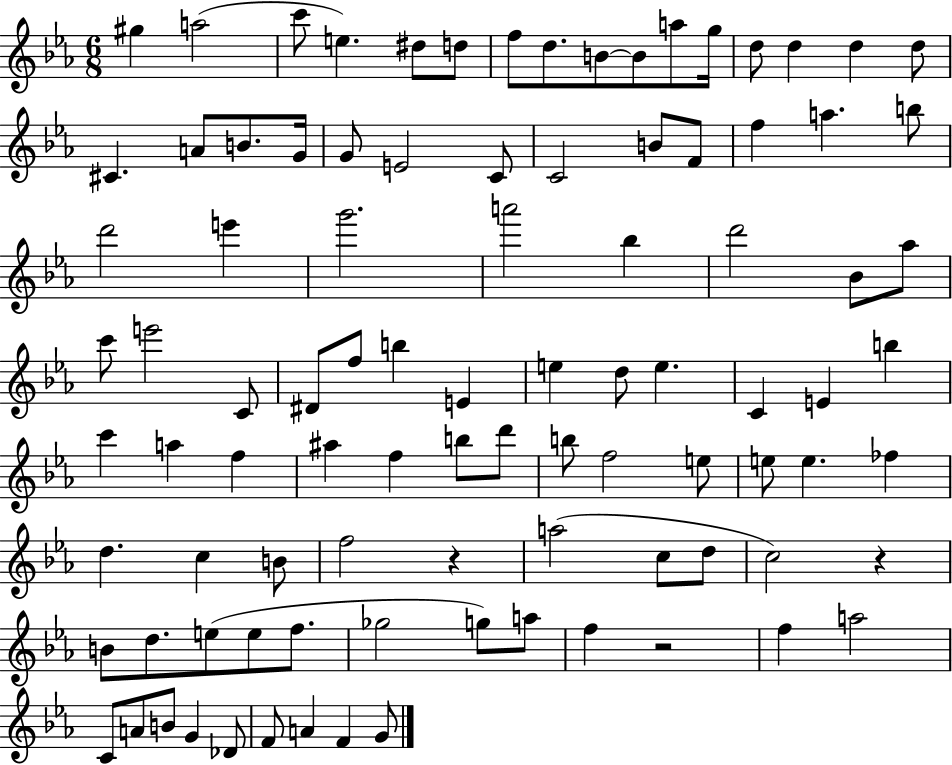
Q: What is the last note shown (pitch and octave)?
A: G4